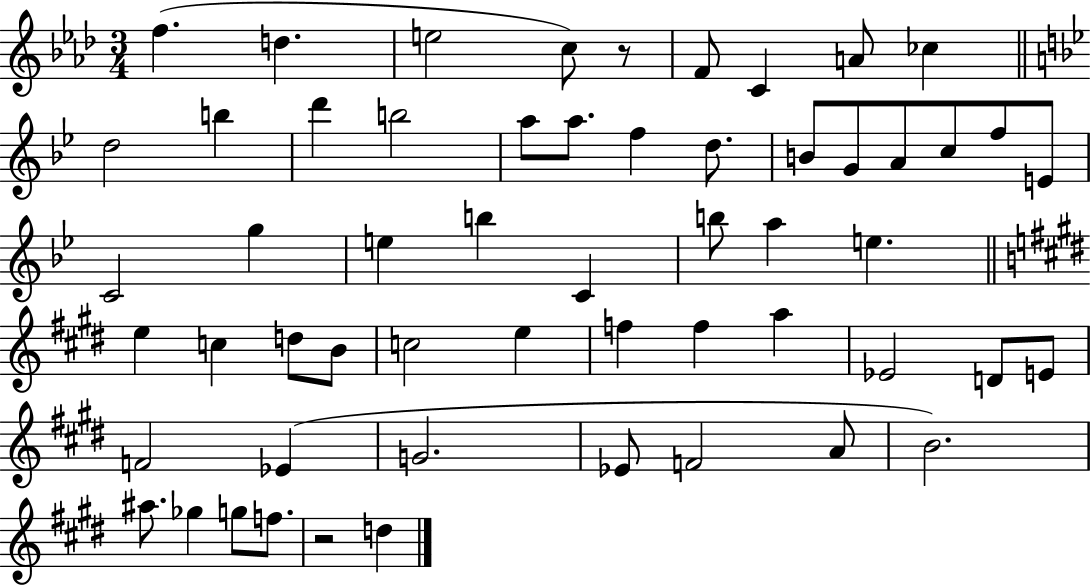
F5/q. D5/q. E5/h C5/e R/e F4/e C4/q A4/e Cb5/q D5/h B5/q D6/q B5/h A5/e A5/e. F5/q D5/e. B4/e G4/e A4/e C5/e F5/e E4/e C4/h G5/q E5/q B5/q C4/q B5/e A5/q E5/q. E5/q C5/q D5/e B4/e C5/h E5/q F5/q F5/q A5/q Eb4/h D4/e E4/e F4/h Eb4/q G4/h. Eb4/e F4/h A4/e B4/h. A#5/e. Gb5/q G5/e F5/e. R/h D5/q